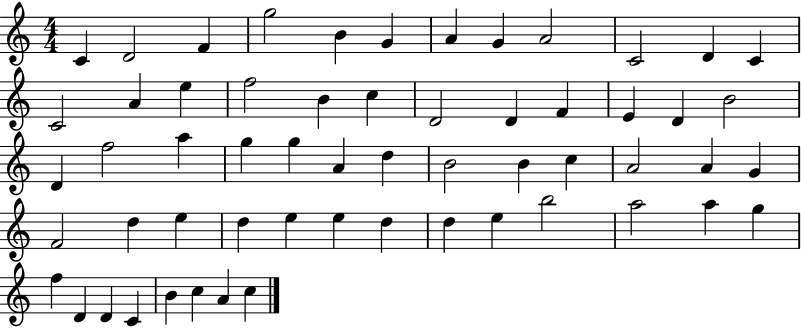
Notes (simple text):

C4/q D4/h F4/q G5/h B4/q G4/q A4/q G4/q A4/h C4/h D4/q C4/q C4/h A4/q E5/q F5/h B4/q C5/q D4/h D4/q F4/q E4/q D4/q B4/h D4/q F5/h A5/q G5/q G5/q A4/q D5/q B4/h B4/q C5/q A4/h A4/q G4/q F4/h D5/q E5/q D5/q E5/q E5/q D5/q D5/q E5/q B5/h A5/h A5/q G5/q F5/q D4/q D4/q C4/q B4/q C5/q A4/q C5/q